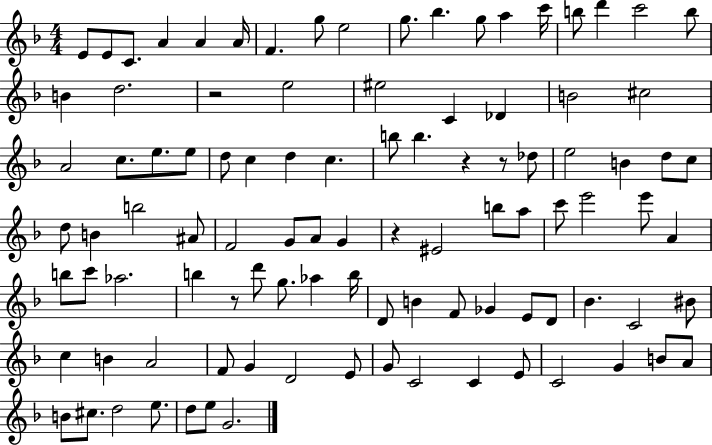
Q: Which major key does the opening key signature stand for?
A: F major